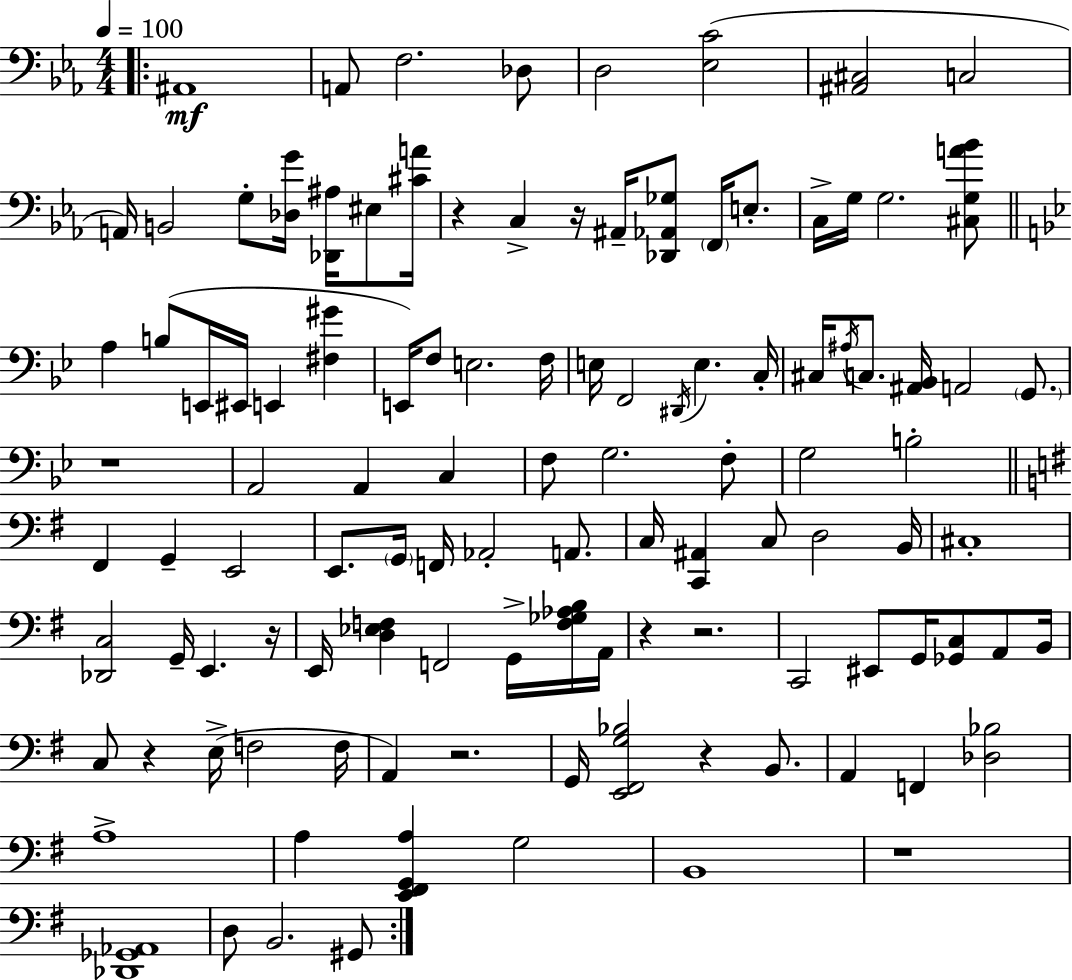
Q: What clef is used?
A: bass